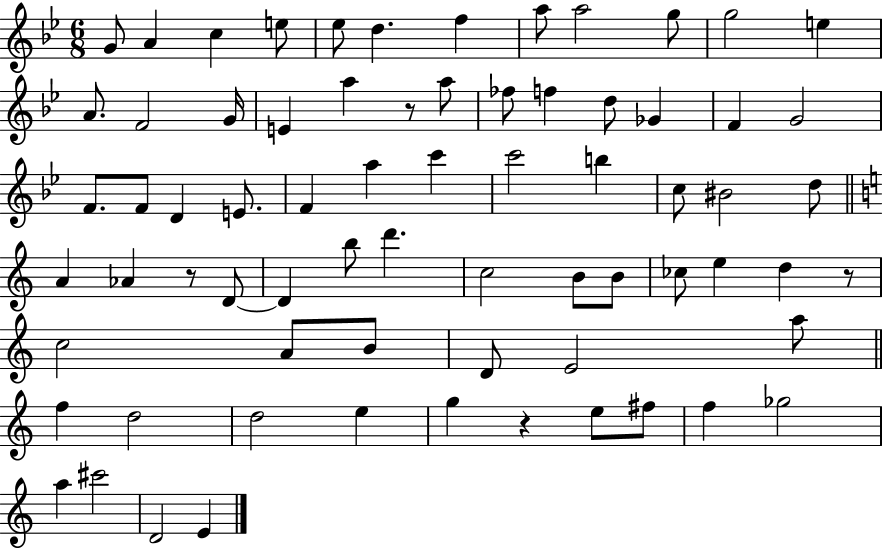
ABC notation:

X:1
T:
M:6/8
L:1/8
K:Bb
G A2 c2 =e | e d3 f2 | a a4 g | g4 =e2 |
A3/2 F4 G/2 | =E2 a2 z a | _f =f2 d _G2 | F2 G4 |
F3/2 F D2 =E3/2 | F2 a2 c'2 | c'4 =b2 | c ^B4 d ||
K:C
A2 _A2 z D- | D2 b d'3 | c4 B B | _c e2 d2 z |
c4 A B | D E4 a ||
K:Am
f2 d4 | d4 e2 | g2 z2 e ^f | f2 _g4 |
a2 ^c'4 | D4 E2 |]